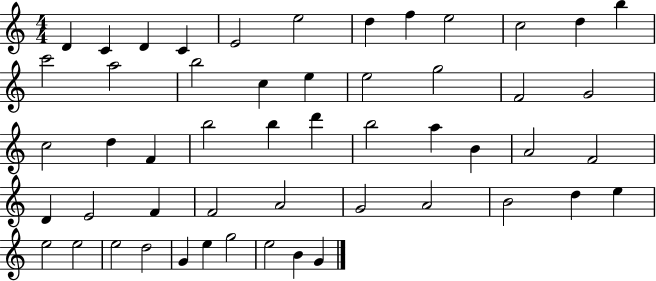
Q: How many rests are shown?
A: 0